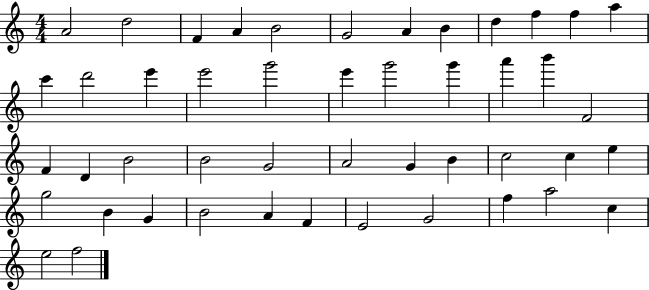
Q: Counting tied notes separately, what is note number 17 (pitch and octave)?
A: G6